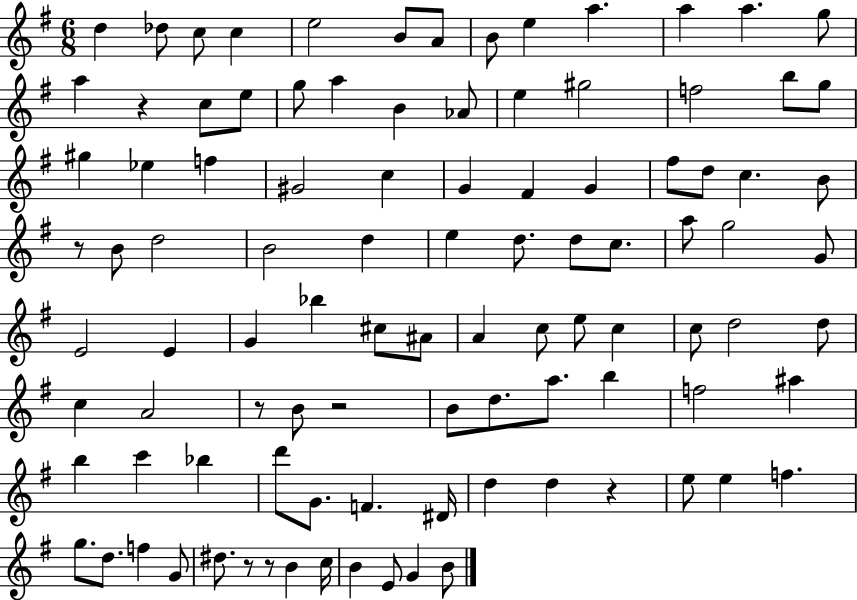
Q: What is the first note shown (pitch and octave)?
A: D5